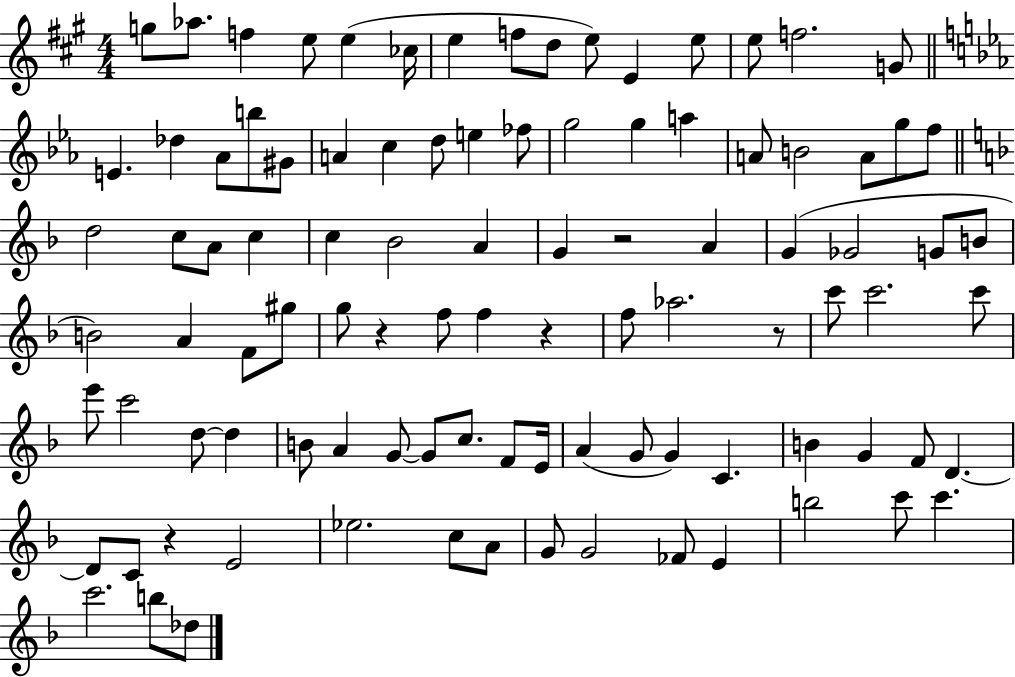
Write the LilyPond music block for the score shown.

{
  \clef treble
  \numericTimeSignature
  \time 4/4
  \key a \major
  g''8 aes''8. f''4 e''8 e''4( ces''16 | e''4 f''8 d''8 e''8) e'4 e''8 | e''8 f''2. g'8 | \bar "||" \break \key ees \major e'4. des''4 aes'8 b''8 gis'8 | a'4 c''4 d''8 e''4 fes''8 | g''2 g''4 a''4 | a'8 b'2 a'8 g''8 f''8 | \break \bar "||" \break \key d \minor d''2 c''8 a'8 c''4 | c''4 bes'2 a'4 | g'4 r2 a'4 | g'4( ges'2 g'8 b'8 | \break b'2) a'4 f'8 gis''8 | g''8 r4 f''8 f''4 r4 | f''8 aes''2. r8 | c'''8 c'''2. c'''8 | \break e'''8 c'''2 d''8~ d''4 | b'8 a'4 g'8~ g'8 c''8. f'8 e'16 | a'4( g'8 g'4) c'4. | b'4 g'4 f'8 d'4.~ | \break d'8 c'8 r4 e'2 | ees''2. c''8 a'8 | g'8 g'2 fes'8 e'4 | b''2 c'''8 c'''4. | \break c'''2. b''8 des''8 | \bar "|."
}